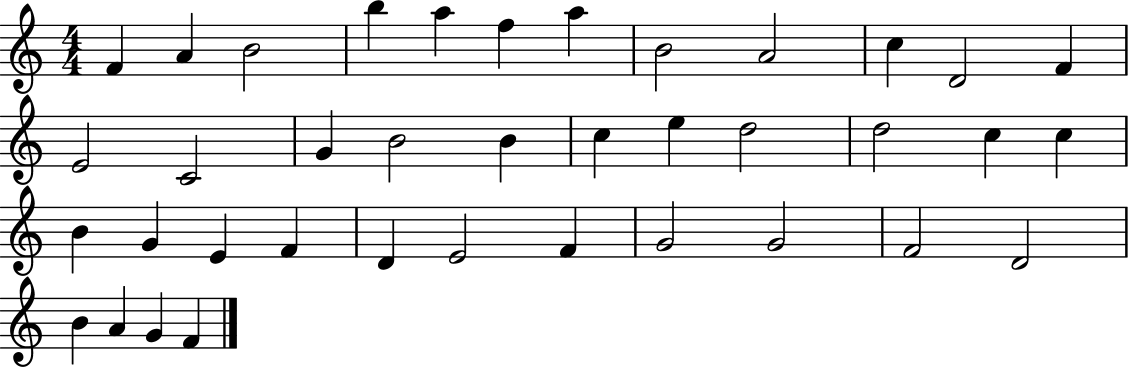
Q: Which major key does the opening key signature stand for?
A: C major